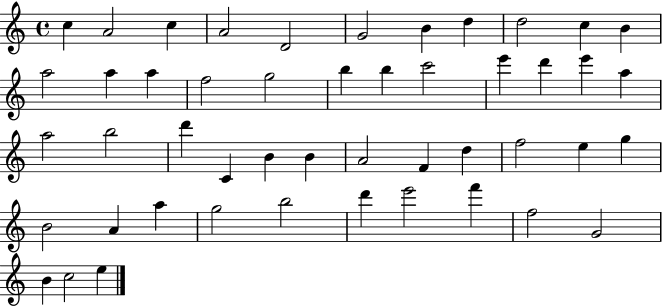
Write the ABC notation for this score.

X:1
T:
M:C
L:1/8
K:C
c2 A4 c2 | A4 D4 | G4 B2 d2 | d4 c2 B2 |
a4 a2 a2 | f4 g4 | b2 b2 c'4 | e'2 d'2 e'2 a2 |
a4 b4 | d'2 C2 B2 B2 | A4 F2 d2 | f4 e2 g2 |
B4 A2 a2 | g4 b4 | d'2 e'4 f'2 | f4 G4 |
B2 c4 e2 |]